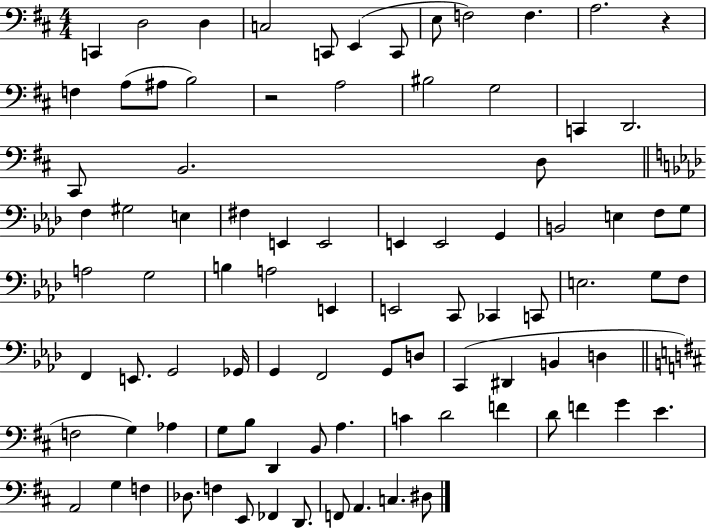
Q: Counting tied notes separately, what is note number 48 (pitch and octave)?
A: F3